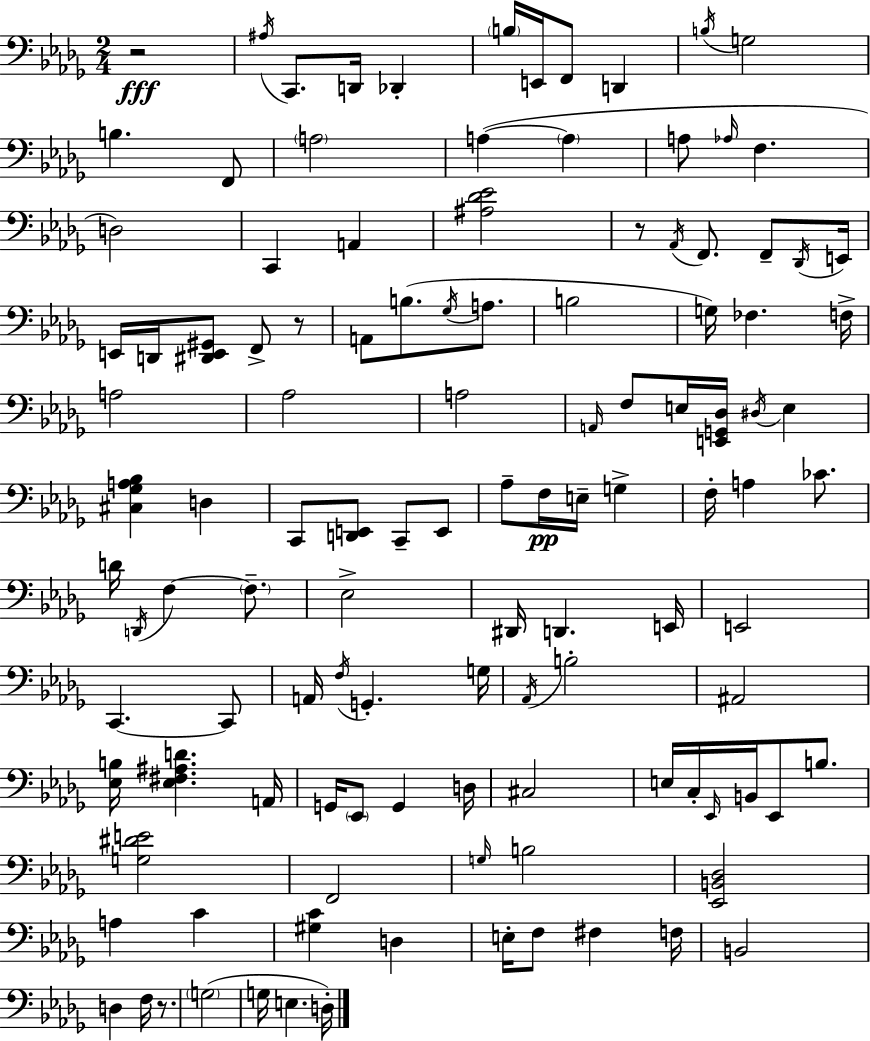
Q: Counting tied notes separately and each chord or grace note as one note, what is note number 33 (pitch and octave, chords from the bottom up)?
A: B3